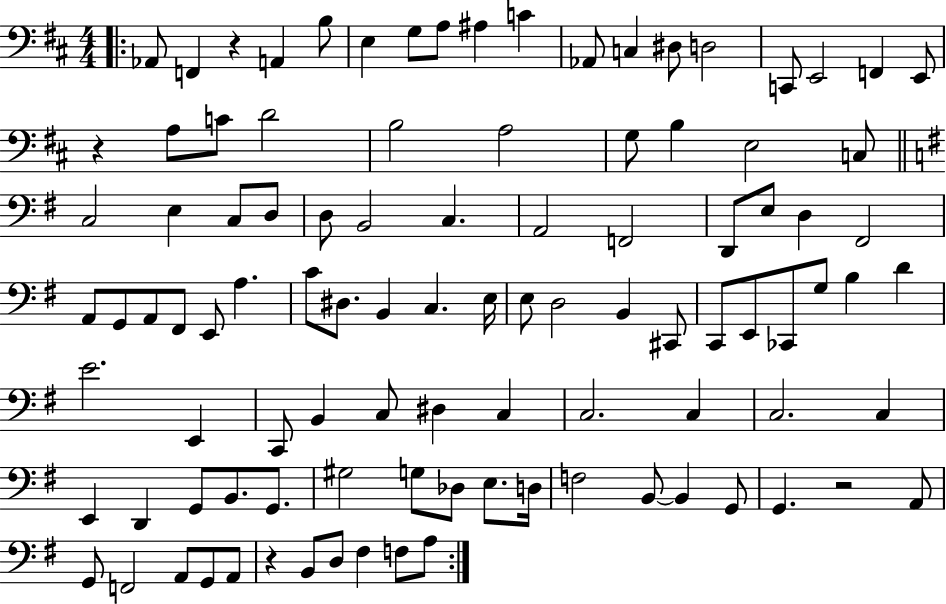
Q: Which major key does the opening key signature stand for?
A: D major